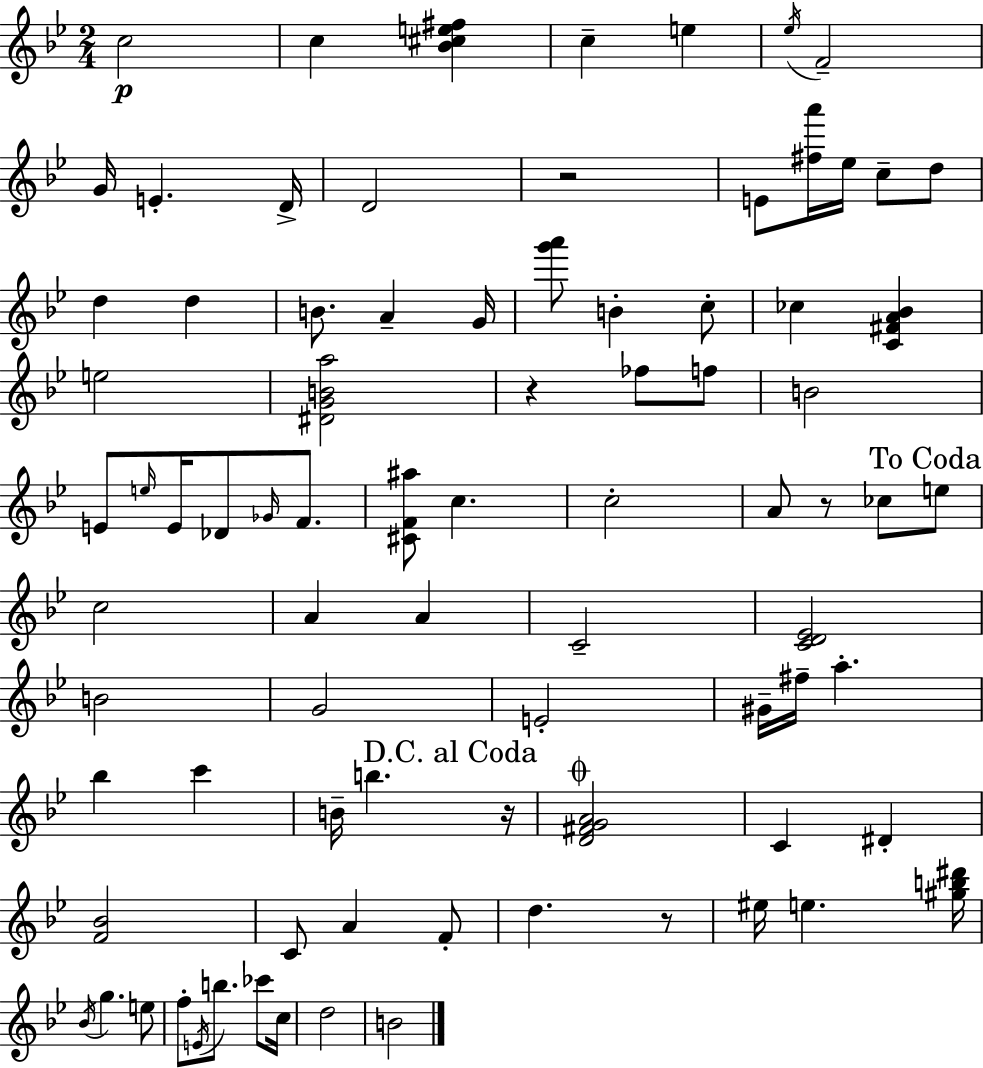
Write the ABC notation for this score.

X:1
T:
M:2/4
L:1/8
K:Gm
!p!c4 | c2 [B^c=e^f]2 | !tenuto!c2 =e2 | {/e/2} !tenuto!F4 |
G/2 .=E3 !accent!D/2 | D4 | z4 | =E [^fa']/2 _e/2 !tenuto!c d |
d2 d2 | =B3/2 !tenuto!A2 G/2 | [g'a'] .=B2 .c | _c2 [=C^FAB]2 |
=e4 | [^DG=Ba]4 | z2 _f =f | =B4 |
=E {=e/2} =E/2 _D {_G/2} F3/2 | [^CF^a] =c3 | .c4 | A z _c =e "^To Coda"|
c4 | A2 A2 | !tenuto!C4 | [CDE]4 |
=B4 | G4 | .=E4 | !tenuto!^G/2 !tenuto!^f/2 .a3 |
b2 c'2 | !tenuto!=B/2 =b3 z/2 "^D.C. al Coda"| !coda![D^FGA]4 | C2 .^D2 |
[FB]4 | C A2 .F | d3 z | ^e/2 =e3 [^g=b^d']/2 |
{/B/2} g3 =e | .f {/=E/2} =b3/2 _c' =c/2 | d4 | =B4 |]